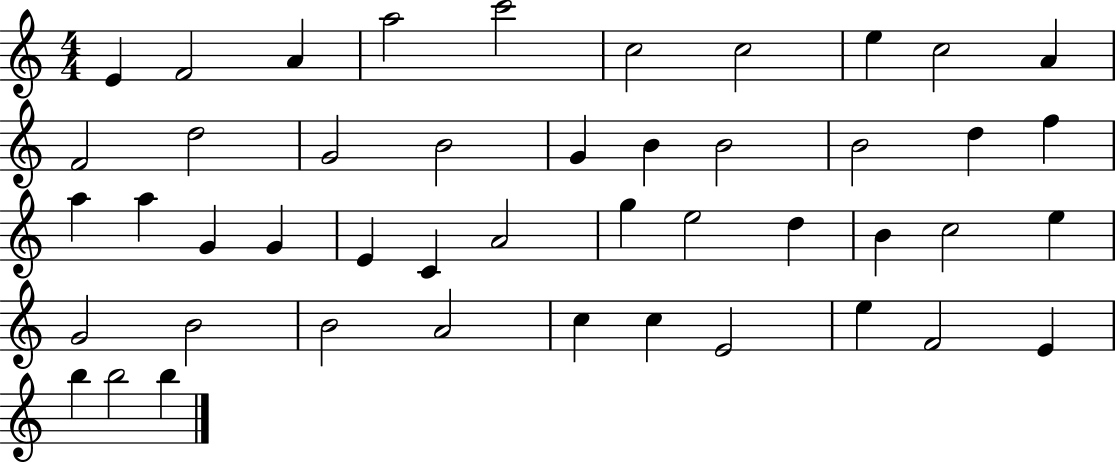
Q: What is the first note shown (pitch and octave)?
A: E4